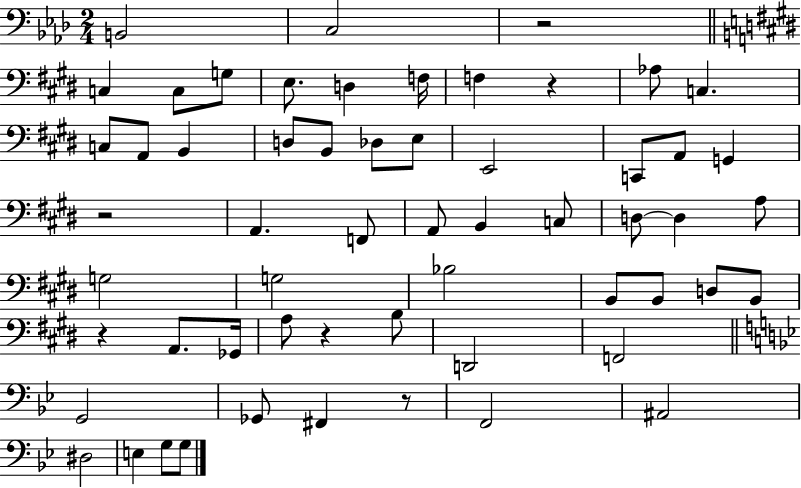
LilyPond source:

{
  \clef bass
  \numericTimeSignature
  \time 2/4
  \key aes \major
  b,2 | c2 | r2 | \bar "||" \break \key e \major c4 c8 g8 | e8. d4 f16 | f4 r4 | aes8 c4. | \break c8 a,8 b,4 | d8 b,8 des8 e8 | e,2 | c,8 a,8 g,4 | \break r2 | a,4. f,8 | a,8 b,4 c8 | d8~ d4 a8 | \break g2 | g2 | bes2 | b,8 b,8 d8 b,8 | \break r4 a,8. ges,16 | a8 r4 b8 | d,2 | f,2 | \break \bar "||" \break \key bes \major g,2 | ges,8 fis,4 r8 | f,2 | ais,2 | \break dis2 | e4 g8 g8 | \bar "|."
}